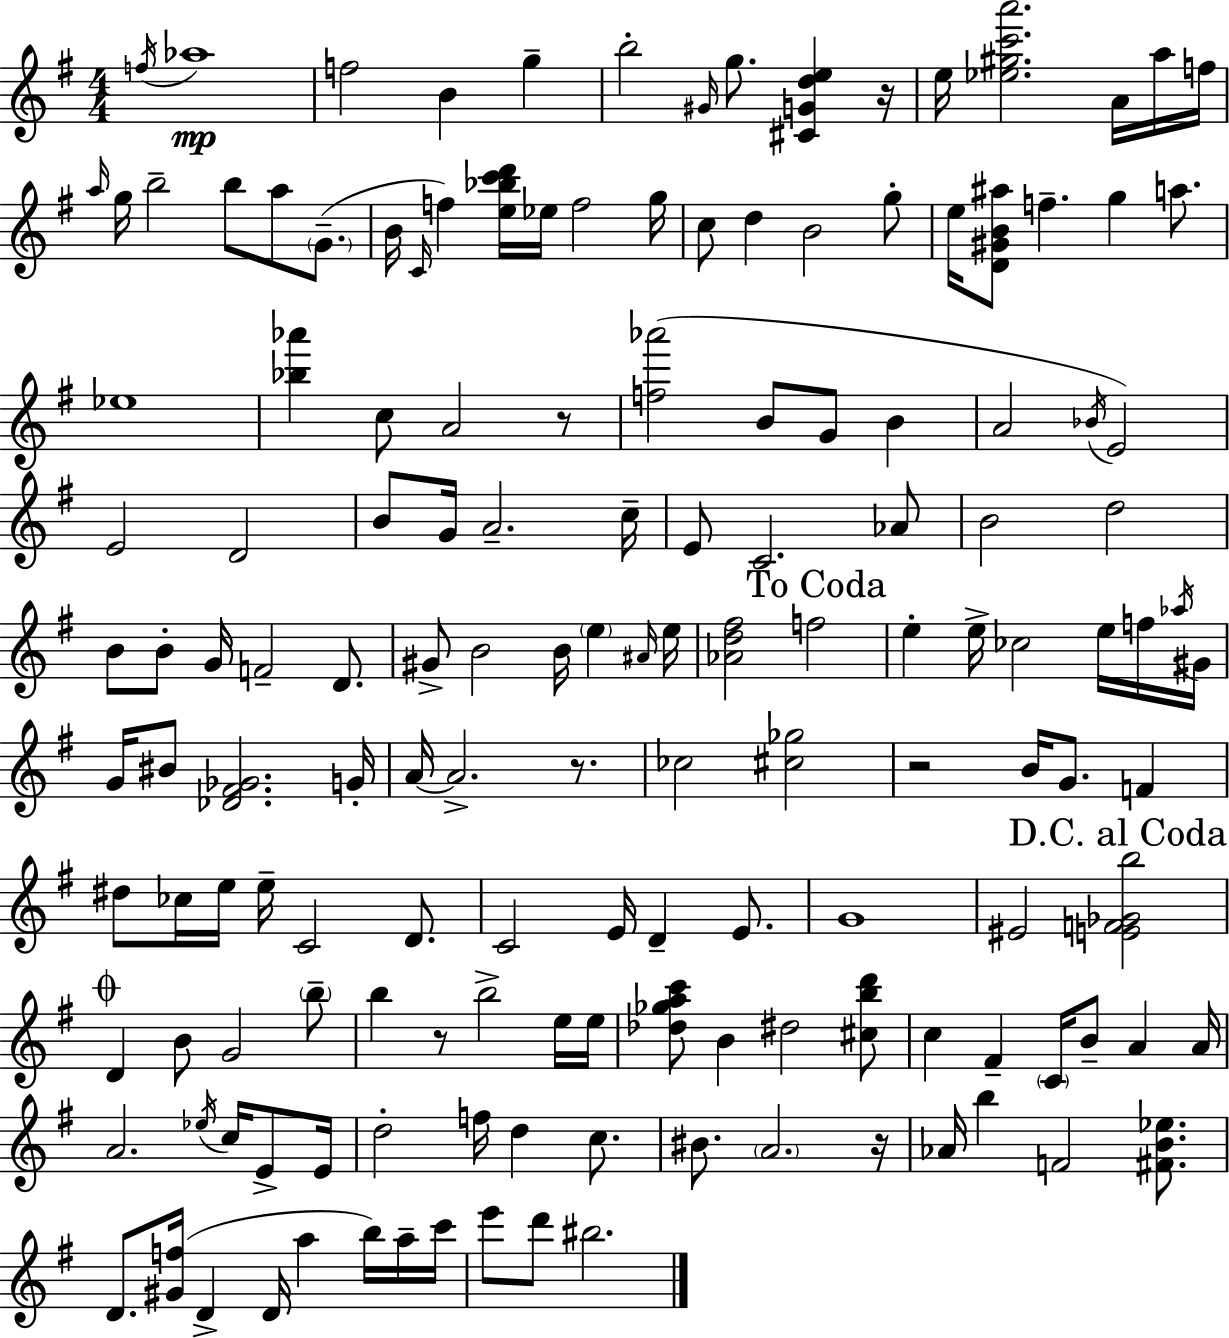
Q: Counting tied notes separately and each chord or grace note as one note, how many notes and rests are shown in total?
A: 152